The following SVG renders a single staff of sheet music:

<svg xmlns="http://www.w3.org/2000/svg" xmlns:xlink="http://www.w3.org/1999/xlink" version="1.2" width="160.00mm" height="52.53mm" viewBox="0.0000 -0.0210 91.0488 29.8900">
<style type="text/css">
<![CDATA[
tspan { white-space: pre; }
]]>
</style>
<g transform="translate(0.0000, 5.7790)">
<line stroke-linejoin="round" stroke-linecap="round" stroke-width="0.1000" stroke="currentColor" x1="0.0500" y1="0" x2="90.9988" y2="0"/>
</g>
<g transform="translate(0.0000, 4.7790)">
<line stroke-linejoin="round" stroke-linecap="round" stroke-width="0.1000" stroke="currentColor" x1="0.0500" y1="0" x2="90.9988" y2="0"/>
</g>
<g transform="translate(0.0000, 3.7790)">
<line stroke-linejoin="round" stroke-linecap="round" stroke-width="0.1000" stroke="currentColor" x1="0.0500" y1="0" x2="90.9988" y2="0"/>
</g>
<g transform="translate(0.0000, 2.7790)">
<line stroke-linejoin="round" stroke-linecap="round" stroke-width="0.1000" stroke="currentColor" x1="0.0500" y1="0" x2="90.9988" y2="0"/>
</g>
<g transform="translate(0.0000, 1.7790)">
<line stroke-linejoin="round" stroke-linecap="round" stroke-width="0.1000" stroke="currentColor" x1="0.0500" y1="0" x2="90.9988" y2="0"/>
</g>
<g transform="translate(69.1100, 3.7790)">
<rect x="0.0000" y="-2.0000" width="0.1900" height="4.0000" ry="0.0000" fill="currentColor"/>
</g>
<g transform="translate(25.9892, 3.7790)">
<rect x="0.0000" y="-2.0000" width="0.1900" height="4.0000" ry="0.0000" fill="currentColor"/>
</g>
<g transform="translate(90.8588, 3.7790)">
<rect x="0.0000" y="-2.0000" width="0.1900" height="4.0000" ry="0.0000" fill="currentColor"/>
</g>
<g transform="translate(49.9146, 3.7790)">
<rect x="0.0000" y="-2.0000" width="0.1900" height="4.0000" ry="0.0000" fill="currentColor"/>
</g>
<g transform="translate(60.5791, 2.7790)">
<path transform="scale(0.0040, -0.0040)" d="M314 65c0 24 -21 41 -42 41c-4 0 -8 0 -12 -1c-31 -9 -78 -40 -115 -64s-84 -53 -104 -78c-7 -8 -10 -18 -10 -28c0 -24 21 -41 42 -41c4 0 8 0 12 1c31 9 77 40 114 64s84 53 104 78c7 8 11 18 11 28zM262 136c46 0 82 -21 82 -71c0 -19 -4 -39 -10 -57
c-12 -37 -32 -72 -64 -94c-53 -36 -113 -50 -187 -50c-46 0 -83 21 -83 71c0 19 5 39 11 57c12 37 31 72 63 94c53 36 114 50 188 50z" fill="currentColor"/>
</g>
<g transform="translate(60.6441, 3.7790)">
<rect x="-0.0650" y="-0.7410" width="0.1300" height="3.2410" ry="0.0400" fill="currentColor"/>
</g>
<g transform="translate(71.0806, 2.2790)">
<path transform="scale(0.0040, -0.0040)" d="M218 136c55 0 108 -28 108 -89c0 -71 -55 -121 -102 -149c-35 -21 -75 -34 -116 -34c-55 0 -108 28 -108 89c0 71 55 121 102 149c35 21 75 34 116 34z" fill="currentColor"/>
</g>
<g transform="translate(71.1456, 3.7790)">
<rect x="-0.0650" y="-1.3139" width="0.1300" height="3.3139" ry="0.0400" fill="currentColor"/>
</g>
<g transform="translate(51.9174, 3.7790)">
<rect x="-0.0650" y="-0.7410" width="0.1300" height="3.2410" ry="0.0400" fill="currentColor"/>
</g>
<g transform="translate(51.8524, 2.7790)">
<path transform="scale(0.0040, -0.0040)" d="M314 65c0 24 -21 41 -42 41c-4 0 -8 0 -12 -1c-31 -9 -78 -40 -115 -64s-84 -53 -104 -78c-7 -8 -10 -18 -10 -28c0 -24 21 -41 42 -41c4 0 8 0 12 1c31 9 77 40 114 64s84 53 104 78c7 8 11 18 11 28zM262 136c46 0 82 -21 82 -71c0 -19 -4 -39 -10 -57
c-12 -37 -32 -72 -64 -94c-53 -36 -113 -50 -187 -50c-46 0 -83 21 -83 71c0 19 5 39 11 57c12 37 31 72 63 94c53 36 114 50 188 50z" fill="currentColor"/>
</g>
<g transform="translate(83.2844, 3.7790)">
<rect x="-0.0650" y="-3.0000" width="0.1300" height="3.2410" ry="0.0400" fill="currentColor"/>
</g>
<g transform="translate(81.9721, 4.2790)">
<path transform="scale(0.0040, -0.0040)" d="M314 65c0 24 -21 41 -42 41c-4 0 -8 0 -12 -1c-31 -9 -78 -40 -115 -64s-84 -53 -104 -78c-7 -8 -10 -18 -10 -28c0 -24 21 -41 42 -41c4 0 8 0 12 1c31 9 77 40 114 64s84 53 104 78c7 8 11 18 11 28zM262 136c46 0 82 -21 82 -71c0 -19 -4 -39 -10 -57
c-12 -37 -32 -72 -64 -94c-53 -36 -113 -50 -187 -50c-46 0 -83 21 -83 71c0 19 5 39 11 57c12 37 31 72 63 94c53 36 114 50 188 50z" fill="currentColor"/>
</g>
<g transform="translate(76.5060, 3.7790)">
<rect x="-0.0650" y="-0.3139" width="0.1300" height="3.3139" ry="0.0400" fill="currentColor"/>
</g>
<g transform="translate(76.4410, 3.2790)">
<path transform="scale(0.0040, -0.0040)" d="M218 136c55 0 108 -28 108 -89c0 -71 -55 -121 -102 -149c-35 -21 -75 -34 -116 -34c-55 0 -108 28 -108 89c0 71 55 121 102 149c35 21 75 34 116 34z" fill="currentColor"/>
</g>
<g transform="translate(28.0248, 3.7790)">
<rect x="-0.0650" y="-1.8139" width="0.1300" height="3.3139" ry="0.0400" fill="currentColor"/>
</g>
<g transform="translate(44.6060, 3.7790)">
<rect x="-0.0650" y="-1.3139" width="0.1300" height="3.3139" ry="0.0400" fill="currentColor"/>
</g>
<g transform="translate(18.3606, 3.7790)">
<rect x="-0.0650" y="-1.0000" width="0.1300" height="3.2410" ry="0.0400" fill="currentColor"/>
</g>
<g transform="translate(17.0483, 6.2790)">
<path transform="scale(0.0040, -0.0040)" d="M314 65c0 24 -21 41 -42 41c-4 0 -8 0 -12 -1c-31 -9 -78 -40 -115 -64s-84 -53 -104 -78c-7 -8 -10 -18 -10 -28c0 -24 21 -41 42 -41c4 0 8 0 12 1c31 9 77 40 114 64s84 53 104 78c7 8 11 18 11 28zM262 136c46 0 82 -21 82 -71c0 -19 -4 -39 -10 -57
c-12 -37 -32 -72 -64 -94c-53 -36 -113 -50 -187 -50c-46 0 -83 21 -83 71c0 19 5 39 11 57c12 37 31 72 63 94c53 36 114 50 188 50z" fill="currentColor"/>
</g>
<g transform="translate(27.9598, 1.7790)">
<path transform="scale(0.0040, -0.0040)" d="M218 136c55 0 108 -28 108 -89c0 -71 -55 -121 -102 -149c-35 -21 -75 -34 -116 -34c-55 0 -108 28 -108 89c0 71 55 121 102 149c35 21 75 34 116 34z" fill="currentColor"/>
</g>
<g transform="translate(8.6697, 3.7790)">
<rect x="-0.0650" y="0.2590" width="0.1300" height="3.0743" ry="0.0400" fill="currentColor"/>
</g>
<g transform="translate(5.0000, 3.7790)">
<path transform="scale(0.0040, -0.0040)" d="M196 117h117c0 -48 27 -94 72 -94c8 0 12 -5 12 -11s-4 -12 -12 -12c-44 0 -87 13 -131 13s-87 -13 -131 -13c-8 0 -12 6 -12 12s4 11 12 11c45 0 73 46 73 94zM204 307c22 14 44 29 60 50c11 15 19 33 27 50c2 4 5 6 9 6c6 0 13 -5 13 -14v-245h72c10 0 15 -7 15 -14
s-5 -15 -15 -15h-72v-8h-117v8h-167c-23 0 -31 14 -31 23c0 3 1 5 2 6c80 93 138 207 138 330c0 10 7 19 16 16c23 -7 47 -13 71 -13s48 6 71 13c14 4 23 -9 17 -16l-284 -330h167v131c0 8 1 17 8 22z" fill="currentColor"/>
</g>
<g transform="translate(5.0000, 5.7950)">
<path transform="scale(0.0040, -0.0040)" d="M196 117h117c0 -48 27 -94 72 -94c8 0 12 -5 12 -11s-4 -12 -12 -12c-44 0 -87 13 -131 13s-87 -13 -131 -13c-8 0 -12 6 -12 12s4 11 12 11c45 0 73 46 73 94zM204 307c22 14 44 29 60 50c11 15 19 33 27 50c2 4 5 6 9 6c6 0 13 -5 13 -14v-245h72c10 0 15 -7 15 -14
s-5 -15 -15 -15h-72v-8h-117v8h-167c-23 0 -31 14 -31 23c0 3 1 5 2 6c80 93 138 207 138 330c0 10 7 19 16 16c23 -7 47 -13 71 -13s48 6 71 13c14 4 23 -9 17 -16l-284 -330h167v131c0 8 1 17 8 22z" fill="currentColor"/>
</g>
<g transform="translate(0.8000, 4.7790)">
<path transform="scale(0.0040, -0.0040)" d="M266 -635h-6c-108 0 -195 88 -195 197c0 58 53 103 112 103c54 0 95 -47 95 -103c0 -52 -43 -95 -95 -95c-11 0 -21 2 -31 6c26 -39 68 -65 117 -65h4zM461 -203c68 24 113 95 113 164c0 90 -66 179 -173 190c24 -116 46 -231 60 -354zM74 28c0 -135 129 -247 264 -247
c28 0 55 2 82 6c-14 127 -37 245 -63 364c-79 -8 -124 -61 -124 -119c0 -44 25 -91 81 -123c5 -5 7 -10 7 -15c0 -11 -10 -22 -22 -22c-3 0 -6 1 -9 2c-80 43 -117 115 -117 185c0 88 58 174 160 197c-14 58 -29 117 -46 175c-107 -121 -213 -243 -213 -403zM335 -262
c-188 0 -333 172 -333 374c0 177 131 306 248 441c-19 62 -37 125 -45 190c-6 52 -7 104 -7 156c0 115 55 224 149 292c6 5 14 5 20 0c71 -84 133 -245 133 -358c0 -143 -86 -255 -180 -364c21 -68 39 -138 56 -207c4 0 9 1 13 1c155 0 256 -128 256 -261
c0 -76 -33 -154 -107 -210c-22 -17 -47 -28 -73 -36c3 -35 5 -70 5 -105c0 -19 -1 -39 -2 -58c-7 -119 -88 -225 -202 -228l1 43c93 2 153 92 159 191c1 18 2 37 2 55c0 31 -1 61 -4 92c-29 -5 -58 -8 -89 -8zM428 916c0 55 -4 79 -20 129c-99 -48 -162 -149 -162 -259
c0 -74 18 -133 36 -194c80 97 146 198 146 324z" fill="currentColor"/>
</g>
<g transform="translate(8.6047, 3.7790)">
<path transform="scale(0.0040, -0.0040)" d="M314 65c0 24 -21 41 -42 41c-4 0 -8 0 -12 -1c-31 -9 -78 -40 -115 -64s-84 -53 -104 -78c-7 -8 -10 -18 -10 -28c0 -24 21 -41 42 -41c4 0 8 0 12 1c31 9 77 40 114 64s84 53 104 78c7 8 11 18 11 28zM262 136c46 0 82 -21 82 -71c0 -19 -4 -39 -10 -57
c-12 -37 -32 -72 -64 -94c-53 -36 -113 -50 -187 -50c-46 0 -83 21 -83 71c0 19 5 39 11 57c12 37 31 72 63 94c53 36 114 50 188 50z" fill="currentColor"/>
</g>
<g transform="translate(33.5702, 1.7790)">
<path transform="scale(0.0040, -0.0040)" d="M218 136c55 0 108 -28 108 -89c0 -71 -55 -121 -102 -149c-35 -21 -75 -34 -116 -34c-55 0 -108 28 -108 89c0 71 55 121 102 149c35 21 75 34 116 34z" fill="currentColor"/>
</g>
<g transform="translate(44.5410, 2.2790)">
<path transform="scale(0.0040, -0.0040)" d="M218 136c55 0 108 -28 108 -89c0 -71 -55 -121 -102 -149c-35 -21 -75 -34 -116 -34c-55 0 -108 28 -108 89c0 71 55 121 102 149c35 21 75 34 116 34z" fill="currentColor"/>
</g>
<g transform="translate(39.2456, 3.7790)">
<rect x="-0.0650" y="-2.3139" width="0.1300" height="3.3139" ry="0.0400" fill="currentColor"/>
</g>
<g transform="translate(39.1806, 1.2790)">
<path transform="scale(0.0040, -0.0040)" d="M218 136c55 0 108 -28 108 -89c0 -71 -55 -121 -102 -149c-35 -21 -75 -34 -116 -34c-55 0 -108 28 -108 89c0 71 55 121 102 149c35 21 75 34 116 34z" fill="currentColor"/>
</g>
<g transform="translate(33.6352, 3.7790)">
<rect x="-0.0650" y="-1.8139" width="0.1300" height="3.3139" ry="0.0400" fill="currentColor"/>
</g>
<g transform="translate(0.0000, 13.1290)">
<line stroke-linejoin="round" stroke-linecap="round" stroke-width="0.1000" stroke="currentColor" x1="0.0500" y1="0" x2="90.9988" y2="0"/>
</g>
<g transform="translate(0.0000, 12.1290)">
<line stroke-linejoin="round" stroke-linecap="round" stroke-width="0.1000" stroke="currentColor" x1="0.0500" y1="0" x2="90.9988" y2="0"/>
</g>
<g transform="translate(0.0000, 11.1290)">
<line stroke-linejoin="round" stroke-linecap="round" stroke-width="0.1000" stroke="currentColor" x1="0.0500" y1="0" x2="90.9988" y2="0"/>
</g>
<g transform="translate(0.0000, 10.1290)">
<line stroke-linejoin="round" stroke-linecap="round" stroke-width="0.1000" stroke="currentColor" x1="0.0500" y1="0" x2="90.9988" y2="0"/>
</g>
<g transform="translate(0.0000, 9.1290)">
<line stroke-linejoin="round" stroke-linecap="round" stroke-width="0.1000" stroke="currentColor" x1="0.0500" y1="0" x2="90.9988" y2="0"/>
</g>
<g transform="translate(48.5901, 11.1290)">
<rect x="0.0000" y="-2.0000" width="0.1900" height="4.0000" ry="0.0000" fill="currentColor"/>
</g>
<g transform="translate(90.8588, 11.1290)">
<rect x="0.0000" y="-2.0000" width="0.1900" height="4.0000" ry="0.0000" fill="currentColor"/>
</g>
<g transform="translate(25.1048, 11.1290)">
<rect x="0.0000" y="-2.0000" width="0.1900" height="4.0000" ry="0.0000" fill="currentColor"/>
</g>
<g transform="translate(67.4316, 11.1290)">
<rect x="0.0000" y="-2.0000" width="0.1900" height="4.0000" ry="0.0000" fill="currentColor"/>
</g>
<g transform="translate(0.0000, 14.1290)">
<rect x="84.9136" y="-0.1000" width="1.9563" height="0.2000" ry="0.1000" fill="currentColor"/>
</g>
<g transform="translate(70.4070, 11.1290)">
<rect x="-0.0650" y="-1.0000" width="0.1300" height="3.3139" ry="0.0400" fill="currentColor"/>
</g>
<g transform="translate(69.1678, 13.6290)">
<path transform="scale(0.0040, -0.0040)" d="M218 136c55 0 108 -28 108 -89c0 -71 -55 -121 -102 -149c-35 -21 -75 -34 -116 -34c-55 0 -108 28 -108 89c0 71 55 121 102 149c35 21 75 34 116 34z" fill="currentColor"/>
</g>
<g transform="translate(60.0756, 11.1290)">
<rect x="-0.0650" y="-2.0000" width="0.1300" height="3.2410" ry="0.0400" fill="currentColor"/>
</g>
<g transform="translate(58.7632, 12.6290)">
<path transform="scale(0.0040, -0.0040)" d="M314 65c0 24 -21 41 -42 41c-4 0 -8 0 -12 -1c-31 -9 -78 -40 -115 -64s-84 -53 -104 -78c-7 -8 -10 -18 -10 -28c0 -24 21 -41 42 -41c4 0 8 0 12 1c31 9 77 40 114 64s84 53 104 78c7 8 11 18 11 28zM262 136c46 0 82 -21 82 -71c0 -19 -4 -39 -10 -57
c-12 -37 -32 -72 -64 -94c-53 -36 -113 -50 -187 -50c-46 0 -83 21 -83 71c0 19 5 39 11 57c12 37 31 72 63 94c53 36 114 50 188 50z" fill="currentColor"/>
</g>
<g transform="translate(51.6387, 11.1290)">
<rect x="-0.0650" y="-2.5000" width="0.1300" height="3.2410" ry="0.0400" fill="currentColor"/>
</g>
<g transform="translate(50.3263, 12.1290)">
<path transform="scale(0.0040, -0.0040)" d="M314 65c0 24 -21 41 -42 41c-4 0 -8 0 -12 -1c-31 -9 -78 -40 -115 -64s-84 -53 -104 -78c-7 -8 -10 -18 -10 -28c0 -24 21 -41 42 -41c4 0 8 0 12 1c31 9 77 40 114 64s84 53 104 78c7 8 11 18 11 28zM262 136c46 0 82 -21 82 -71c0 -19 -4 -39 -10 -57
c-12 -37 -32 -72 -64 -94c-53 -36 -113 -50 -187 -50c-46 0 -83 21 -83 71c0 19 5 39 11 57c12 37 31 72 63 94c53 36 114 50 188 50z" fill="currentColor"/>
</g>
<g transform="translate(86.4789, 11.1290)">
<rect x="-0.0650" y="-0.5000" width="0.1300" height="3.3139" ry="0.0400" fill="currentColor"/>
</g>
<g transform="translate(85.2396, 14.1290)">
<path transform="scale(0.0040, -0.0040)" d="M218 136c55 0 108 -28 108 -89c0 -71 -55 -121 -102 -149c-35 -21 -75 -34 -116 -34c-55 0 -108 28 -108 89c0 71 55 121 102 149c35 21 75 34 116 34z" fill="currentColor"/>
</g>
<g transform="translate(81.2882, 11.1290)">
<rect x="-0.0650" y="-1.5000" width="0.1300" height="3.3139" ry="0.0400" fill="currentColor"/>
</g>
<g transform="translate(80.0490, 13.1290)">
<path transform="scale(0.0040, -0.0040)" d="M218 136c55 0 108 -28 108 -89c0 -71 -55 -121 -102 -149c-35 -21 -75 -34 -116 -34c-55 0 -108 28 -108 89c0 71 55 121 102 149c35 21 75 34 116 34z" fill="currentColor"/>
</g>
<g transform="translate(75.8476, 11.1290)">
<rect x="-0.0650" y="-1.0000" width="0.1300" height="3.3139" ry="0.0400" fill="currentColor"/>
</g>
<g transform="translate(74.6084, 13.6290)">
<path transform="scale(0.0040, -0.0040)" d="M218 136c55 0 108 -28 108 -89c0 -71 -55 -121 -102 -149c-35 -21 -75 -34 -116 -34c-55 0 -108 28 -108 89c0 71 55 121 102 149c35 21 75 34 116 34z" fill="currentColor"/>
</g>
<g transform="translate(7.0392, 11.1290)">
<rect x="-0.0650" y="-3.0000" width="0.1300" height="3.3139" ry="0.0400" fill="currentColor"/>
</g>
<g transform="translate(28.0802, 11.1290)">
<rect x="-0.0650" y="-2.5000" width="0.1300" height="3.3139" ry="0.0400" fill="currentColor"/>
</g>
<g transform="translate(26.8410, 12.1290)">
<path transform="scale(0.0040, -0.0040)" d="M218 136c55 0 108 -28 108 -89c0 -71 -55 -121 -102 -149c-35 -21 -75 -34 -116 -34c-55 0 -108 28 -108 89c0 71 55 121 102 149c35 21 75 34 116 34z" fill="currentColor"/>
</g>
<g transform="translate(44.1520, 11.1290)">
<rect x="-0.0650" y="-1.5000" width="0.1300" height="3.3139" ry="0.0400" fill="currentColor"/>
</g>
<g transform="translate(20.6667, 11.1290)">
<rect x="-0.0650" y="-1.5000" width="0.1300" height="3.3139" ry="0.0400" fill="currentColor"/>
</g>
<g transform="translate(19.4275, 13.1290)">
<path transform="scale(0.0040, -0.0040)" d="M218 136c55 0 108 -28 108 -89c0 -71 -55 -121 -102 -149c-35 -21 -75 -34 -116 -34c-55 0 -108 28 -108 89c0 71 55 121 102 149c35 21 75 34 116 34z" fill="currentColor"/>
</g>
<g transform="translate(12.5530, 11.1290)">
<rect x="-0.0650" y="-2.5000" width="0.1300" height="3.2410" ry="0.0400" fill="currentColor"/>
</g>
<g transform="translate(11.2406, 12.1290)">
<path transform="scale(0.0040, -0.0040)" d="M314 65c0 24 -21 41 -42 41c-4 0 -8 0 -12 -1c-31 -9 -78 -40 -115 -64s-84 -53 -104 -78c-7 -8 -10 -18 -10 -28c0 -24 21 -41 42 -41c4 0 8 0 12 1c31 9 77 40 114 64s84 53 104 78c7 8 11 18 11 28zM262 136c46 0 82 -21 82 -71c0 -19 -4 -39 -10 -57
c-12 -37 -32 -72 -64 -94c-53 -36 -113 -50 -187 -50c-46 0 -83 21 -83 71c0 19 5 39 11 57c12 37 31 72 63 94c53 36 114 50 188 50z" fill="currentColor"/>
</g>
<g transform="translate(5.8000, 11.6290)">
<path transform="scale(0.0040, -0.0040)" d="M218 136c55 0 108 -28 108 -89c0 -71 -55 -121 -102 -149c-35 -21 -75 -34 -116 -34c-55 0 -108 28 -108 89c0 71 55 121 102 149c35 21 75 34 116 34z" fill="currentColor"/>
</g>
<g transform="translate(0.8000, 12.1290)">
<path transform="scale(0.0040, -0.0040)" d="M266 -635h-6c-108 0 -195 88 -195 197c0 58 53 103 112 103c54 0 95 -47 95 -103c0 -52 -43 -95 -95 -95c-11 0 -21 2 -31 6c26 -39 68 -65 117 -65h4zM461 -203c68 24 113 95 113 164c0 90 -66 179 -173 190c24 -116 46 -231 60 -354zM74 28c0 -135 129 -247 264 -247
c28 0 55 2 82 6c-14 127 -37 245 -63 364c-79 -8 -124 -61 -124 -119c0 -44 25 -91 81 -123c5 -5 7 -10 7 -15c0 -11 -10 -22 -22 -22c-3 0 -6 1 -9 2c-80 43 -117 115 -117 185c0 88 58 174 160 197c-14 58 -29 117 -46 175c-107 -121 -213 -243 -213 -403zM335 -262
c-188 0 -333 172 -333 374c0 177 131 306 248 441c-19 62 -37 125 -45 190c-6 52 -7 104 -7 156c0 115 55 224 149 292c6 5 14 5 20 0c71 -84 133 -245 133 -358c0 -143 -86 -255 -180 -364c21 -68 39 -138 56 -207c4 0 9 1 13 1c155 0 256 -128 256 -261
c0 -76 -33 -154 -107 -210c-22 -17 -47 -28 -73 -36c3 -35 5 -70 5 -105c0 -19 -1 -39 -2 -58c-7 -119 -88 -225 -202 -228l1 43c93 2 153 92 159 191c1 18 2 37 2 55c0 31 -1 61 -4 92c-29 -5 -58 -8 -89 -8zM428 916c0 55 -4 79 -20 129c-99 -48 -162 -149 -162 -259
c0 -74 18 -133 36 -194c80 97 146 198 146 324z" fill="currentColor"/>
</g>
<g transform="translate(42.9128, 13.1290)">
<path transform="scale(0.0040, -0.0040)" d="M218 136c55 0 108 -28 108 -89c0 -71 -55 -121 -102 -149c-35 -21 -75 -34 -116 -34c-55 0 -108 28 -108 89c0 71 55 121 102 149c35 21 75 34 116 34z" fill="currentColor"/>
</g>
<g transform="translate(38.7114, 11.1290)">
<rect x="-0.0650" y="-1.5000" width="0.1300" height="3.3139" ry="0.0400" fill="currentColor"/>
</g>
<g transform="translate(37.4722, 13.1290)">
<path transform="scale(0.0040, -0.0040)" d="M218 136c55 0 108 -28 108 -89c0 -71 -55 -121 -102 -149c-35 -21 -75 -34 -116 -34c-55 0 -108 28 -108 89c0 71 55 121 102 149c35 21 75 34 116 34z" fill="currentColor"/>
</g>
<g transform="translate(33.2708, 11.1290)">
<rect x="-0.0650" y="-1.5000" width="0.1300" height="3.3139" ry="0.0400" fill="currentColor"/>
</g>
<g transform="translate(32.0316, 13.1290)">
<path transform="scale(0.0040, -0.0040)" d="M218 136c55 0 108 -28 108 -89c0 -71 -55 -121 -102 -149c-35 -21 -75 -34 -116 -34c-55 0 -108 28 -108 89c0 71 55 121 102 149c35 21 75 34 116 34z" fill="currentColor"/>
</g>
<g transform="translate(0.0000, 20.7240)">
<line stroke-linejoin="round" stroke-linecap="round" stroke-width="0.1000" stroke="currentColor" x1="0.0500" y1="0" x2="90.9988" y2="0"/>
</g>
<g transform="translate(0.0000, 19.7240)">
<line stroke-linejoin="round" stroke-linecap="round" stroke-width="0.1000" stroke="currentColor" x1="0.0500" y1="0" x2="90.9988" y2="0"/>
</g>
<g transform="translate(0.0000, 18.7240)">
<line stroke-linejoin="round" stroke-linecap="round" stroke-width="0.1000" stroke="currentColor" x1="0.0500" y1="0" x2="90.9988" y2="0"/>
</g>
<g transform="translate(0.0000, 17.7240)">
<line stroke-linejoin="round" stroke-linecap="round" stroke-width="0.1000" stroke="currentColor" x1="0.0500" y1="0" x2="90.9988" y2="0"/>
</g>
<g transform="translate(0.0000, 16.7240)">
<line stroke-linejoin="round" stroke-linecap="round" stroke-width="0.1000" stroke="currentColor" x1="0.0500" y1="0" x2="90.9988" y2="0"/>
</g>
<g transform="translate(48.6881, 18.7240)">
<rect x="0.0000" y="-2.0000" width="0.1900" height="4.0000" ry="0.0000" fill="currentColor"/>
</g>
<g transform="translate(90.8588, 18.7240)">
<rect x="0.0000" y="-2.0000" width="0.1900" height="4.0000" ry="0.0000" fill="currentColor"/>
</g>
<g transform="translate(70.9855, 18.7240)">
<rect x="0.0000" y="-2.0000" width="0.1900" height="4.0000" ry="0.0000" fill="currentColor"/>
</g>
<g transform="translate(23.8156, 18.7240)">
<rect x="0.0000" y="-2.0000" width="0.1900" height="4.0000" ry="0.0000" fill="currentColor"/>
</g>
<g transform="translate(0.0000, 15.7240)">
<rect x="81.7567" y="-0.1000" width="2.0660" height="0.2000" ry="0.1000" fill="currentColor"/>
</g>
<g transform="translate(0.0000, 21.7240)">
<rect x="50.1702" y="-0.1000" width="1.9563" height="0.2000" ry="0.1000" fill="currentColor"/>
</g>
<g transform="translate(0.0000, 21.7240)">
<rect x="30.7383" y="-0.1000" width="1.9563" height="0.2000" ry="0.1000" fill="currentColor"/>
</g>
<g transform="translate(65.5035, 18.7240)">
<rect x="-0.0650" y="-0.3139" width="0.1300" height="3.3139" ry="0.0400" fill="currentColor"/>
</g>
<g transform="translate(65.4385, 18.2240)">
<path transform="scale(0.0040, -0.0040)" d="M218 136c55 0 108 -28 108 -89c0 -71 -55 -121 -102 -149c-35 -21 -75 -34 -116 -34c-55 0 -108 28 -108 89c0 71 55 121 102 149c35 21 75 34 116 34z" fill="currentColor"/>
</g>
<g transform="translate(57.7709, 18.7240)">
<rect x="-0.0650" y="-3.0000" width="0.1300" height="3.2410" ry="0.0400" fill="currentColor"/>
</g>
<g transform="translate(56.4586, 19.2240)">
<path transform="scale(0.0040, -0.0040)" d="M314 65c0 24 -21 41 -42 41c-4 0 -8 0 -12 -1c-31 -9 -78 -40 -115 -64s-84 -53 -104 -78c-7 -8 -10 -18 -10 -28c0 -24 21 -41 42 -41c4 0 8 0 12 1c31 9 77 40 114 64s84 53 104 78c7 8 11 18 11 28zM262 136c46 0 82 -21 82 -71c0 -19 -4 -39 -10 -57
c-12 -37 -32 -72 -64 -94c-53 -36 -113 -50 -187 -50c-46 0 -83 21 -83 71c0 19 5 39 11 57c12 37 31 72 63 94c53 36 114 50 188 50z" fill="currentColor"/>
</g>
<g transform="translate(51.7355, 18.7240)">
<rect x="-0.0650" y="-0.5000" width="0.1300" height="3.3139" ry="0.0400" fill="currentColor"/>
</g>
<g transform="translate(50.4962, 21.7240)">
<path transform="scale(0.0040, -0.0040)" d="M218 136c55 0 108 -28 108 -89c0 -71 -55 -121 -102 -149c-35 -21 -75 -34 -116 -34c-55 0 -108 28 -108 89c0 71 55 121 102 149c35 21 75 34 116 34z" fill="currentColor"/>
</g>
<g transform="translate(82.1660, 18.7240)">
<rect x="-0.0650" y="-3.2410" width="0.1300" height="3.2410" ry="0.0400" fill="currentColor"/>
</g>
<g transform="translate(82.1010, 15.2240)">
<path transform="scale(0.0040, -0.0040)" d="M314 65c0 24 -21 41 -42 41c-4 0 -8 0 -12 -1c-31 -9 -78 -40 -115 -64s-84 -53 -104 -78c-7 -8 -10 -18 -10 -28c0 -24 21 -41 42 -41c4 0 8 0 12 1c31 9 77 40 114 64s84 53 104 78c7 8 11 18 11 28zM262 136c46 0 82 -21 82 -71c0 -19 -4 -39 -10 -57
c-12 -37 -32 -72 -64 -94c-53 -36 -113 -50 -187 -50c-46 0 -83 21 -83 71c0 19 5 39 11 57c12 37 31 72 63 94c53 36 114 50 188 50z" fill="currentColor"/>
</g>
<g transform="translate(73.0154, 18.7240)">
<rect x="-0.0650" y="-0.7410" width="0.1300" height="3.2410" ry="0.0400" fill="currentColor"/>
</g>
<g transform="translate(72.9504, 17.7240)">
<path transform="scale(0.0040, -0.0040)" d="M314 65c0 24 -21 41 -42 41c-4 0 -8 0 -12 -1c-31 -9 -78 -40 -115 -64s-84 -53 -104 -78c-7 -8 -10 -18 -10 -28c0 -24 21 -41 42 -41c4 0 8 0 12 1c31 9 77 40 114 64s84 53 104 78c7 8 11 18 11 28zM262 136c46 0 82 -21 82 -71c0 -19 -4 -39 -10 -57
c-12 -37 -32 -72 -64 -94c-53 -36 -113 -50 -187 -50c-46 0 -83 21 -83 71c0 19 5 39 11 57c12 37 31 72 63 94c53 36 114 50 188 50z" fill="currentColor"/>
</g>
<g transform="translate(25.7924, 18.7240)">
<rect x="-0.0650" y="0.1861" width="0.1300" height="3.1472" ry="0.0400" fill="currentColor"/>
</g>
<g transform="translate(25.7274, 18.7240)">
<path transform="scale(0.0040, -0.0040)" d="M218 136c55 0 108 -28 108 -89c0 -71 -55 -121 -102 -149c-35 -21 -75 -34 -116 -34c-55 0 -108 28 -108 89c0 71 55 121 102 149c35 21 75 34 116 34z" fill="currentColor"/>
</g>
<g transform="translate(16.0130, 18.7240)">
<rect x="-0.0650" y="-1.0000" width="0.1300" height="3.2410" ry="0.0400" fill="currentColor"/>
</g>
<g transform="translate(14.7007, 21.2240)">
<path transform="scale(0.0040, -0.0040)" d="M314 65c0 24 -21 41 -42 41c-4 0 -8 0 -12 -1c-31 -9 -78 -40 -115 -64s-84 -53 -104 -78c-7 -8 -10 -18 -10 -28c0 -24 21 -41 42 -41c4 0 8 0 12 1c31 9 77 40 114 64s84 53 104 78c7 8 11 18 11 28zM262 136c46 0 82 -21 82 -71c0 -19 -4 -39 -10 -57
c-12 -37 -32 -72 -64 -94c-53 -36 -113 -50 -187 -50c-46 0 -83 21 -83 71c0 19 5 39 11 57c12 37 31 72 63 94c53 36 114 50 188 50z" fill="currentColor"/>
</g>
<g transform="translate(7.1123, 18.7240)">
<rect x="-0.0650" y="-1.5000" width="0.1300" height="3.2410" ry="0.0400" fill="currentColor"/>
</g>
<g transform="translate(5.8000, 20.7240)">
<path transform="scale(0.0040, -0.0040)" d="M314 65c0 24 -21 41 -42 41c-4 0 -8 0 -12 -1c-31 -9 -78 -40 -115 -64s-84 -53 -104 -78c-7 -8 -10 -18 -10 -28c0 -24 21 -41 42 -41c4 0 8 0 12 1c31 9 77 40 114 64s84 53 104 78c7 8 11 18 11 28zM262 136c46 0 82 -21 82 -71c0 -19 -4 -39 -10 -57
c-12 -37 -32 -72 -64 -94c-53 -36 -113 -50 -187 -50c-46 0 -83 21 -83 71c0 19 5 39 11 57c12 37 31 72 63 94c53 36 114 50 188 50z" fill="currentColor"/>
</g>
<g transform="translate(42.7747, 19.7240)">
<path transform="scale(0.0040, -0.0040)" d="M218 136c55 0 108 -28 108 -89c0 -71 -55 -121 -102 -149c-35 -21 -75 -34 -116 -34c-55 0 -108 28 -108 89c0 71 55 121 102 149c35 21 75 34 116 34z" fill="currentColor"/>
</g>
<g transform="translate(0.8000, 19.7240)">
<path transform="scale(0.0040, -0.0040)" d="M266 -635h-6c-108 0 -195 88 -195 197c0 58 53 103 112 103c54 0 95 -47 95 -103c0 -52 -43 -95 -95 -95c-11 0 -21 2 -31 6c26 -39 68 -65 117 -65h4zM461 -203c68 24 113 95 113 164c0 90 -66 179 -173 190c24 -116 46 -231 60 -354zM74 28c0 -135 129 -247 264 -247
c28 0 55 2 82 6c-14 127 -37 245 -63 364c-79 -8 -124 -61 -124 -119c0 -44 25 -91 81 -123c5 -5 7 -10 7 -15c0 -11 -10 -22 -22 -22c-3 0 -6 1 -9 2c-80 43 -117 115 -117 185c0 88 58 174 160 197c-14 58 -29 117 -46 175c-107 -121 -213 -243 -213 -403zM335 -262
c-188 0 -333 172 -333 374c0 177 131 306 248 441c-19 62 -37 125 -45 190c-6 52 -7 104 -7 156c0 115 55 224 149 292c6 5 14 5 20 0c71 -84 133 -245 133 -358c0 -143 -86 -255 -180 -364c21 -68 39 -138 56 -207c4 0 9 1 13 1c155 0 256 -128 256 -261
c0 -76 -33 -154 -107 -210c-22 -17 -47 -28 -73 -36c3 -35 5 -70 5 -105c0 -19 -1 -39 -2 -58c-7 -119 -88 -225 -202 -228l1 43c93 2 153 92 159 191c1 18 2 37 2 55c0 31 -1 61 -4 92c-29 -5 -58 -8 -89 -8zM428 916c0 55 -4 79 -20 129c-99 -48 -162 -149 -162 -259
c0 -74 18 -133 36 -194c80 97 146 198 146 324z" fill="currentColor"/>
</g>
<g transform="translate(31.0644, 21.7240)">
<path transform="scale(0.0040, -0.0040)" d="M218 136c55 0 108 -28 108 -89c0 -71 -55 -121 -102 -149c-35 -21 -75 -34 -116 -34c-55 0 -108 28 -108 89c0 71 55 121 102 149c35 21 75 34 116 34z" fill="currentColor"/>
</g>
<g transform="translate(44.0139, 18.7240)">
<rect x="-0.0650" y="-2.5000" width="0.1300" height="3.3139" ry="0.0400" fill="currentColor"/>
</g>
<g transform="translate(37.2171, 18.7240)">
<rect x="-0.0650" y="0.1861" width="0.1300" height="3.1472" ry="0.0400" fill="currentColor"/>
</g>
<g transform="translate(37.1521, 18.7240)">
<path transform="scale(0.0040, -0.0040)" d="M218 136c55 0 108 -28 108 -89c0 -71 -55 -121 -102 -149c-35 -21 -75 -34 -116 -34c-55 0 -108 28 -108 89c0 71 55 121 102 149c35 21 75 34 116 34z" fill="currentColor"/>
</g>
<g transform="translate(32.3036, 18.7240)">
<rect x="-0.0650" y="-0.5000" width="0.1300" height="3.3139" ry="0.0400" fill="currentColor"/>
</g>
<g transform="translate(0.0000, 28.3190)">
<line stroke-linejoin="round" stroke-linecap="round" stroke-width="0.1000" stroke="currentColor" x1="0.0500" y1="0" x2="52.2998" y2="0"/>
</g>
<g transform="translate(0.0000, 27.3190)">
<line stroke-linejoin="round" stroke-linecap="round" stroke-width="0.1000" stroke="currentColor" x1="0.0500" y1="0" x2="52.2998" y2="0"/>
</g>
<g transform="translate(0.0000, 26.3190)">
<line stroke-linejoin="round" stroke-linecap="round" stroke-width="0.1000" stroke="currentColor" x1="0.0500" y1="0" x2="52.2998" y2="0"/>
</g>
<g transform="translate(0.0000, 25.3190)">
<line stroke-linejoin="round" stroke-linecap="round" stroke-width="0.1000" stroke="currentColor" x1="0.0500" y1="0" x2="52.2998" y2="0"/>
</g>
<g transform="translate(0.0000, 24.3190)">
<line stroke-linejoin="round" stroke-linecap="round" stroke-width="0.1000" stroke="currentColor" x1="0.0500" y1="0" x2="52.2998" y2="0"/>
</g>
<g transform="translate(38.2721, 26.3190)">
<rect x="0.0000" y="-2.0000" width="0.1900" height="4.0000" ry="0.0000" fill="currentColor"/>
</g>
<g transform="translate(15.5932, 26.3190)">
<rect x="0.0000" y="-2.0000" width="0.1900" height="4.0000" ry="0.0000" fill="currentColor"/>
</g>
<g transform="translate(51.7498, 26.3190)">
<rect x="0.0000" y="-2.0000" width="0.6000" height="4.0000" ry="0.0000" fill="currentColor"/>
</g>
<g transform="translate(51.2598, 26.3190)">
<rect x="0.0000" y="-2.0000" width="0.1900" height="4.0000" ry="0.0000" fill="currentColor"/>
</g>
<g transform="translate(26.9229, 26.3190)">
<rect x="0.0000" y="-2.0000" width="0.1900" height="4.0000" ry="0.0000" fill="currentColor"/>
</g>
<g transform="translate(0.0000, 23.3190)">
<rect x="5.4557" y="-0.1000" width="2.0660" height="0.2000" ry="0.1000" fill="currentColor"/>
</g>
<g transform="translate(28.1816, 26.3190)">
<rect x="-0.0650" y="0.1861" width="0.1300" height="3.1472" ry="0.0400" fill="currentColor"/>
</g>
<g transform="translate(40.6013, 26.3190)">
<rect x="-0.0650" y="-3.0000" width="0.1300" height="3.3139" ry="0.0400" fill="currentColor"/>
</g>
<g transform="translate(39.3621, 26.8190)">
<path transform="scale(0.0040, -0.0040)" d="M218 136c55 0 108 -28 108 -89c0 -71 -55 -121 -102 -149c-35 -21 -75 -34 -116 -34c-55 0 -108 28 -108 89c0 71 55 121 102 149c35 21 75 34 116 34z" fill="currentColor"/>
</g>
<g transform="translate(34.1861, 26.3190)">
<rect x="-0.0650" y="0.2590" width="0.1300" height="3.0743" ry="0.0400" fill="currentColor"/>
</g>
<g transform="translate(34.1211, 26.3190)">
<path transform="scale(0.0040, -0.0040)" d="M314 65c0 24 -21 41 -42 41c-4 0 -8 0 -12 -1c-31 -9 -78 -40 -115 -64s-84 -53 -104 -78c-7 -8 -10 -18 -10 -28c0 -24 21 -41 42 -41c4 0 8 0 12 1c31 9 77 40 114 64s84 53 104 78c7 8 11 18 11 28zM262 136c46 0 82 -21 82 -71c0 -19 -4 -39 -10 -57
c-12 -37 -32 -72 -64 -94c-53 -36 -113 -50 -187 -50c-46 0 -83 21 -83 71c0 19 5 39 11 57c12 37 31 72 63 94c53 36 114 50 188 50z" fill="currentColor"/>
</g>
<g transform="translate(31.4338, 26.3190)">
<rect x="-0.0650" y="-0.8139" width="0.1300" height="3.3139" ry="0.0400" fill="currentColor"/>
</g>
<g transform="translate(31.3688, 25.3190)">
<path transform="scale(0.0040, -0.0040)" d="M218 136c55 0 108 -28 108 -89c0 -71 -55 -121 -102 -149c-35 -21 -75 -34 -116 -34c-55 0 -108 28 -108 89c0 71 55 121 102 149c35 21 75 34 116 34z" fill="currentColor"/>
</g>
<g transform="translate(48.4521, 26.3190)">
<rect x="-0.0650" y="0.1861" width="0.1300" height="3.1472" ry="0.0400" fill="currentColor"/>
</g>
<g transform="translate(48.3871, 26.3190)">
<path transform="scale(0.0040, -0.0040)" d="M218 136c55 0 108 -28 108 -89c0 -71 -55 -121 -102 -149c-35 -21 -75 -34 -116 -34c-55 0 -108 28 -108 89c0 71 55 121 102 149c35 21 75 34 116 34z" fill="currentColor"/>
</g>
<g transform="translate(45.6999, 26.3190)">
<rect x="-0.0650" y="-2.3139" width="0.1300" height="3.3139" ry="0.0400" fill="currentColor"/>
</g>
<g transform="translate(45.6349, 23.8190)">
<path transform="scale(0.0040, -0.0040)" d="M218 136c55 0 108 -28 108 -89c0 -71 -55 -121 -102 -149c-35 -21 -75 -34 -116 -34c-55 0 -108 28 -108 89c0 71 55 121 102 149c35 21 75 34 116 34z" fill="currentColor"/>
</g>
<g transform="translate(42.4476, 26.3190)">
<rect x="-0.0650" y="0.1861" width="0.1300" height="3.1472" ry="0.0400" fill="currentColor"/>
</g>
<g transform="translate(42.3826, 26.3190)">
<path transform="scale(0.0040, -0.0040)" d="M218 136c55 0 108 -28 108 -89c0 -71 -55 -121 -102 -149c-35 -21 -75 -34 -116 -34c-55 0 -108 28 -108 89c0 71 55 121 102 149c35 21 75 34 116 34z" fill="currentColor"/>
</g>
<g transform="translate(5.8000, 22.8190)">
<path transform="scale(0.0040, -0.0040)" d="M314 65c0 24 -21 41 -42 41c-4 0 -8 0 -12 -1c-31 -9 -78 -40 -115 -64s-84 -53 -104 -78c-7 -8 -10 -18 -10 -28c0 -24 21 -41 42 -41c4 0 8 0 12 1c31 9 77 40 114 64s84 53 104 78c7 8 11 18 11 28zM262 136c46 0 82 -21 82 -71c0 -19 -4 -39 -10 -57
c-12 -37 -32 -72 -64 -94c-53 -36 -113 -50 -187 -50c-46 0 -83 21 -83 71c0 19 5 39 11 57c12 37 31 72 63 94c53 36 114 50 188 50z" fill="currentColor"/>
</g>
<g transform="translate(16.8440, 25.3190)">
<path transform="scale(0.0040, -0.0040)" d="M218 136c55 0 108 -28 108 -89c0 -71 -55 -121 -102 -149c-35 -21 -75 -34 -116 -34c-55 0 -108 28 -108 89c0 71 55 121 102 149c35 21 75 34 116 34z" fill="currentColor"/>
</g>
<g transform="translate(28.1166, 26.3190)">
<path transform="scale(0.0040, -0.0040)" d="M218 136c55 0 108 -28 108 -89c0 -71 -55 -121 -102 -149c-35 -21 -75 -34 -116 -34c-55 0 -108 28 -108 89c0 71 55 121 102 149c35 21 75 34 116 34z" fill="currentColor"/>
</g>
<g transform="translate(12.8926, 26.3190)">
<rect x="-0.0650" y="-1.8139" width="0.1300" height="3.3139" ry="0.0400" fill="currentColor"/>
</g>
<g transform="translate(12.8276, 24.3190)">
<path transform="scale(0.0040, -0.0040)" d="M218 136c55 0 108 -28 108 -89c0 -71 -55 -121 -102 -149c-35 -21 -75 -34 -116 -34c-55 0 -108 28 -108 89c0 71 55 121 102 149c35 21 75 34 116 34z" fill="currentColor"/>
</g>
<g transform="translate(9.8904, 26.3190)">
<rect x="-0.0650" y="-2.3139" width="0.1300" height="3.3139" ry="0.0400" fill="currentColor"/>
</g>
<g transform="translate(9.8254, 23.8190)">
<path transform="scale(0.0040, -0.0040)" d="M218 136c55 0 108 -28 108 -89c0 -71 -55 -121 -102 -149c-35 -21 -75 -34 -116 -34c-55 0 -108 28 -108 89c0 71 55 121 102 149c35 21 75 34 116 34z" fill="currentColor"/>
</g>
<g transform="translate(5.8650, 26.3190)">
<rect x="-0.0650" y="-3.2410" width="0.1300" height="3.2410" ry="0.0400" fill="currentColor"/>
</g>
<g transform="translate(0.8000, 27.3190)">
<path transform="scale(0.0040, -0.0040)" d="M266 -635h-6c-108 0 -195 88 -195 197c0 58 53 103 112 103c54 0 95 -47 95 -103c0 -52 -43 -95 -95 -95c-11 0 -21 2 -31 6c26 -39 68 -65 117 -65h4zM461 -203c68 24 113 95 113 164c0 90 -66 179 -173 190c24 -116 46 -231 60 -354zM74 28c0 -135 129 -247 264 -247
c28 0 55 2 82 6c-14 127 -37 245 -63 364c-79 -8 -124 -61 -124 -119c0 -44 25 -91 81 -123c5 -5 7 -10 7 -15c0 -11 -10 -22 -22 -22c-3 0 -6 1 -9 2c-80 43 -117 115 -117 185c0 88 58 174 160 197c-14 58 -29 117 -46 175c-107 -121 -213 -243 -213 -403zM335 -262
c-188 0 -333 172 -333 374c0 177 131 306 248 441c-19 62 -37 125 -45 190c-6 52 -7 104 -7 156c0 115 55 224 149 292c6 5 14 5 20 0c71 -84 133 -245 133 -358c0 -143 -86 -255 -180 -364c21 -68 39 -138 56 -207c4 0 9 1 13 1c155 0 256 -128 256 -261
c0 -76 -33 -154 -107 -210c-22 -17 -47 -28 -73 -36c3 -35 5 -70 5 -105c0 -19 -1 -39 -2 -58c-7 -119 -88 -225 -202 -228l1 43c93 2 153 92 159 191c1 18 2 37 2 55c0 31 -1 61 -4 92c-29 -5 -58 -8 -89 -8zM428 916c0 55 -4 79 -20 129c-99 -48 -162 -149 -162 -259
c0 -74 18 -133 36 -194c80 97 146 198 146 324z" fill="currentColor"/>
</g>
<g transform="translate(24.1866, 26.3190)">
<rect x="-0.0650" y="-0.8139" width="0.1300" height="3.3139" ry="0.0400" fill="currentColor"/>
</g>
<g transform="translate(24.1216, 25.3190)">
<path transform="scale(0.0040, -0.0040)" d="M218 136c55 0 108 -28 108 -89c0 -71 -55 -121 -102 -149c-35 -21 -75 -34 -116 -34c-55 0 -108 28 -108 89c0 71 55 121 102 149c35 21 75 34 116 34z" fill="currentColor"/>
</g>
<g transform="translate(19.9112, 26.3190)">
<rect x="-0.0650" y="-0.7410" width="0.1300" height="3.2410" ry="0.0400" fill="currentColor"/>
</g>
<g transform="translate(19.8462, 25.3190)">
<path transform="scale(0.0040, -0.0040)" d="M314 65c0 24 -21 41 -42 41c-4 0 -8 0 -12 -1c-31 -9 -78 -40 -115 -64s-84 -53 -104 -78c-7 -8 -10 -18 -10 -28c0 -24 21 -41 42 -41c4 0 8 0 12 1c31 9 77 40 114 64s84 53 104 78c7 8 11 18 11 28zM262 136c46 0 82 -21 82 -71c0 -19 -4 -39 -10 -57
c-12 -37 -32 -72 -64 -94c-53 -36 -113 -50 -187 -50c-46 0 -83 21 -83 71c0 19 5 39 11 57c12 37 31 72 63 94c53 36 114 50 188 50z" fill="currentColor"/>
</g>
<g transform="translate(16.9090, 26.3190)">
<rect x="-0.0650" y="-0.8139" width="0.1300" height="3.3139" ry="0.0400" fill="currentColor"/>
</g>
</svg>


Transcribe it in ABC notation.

X:1
T:
M:4/4
L:1/8
K:C
B4 D4 | f2 f2 g2 e2 | d4 d4 | e2 c2 A4 |
A2 G4 E2 | G2 E2 E2 E2 | G4 F4 | D2 D2 E2 C2 |
E4 D4 | B2 C2 B2 G2 | C2 A4 c2 | d4 b4 |
b4 g2 f2 | d2 d4 d2 | B2 d2 B4 | A2 B2 g2 B2 |]